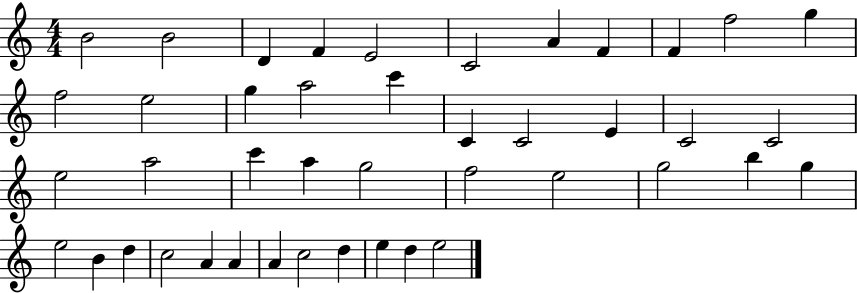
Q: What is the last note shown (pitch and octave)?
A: E5